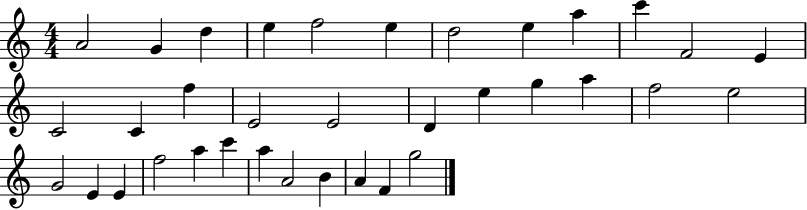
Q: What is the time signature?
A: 4/4